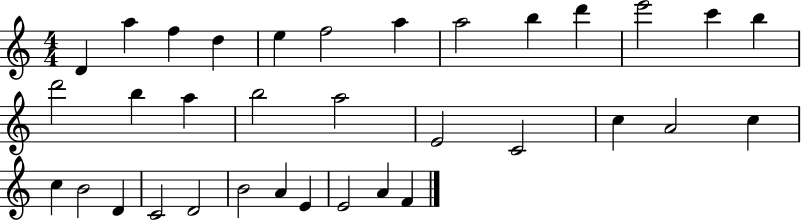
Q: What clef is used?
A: treble